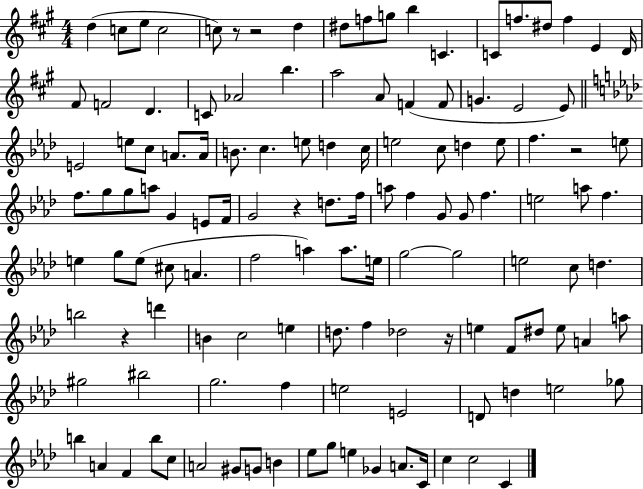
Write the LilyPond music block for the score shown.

{
  \clef treble
  \numericTimeSignature
  \time 4/4
  \key a \major
  d''4( c''8 e''8 c''2 | c''8) r8 r2 d''4 | dis''8 f''8 g''8 b''4 c'4. | c'8 f''8. dis''8 f''4 e'4 d'16 | \break fis'8 f'2 d'4. | c'8 aes'2 b''4. | a''2 a'8 f'4( f'8 | g'4. e'2 e'8) | \break \bar "||" \break \key f \minor e'2 e''8 c''8 a'8. a'16 | b'8. c''4. e''8 d''4 c''16 | e''2 c''8 d''4 e''8 | f''4. r2 e''8 | \break f''8. g''8 g''8 a''8 g'4 e'8 f'16 | g'2 r4 d''8. f''16 | a''8 f''4 g'8 g'8 f''4. | e''2 a''8 f''4. | \break e''4 g''8 e''8( cis''8 a'4. | f''2 a''4) a''8. e''16 | g''2~ g''2 | e''2 c''8 d''4. | \break b''2 r4 d'''4 | b'4 c''2 e''4 | d''8. f''4 des''2 r16 | e''4 f'8 dis''8 e''8 a'4 a''8 | \break gis''2 bis''2 | g''2. f''4 | e''2 e'2 | d'8 d''4 e''2 ges''8 | \break b''4 a'4 f'4 b''8 c''8 | a'2 gis'8 g'8 b'4 | ees''8 g''8 e''4 ges'4 a'8. c'16 | c''4 c''2 c'4 | \break \bar "|."
}